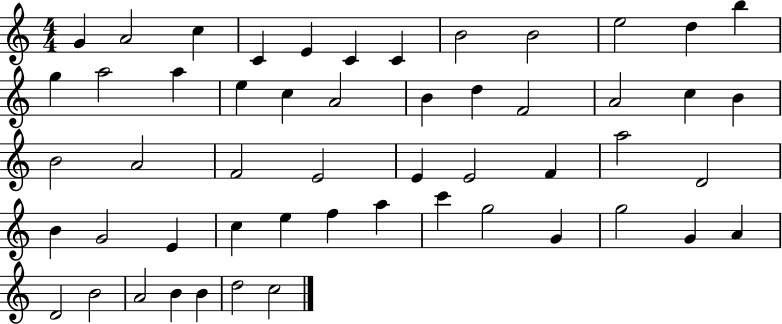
X:1
T:
M:4/4
L:1/8
K:C
G2 A4 c2 | C2 E2 C2 C2 | B4 B4 | e4 d2 b2 |
g2 a4 a2 | e2 c2 A4 | B2 d2 F4 | A4 c2 B2 |
B4 A4 | F4 E4 | E2 E4 F2 | a4 D4 |
B2 G4 E2 | c2 e2 f2 a2 | c'2 g4 G2 | g4 G2 A2 |
D4 B4 | A4 B2 B2 | d4 c4 |]